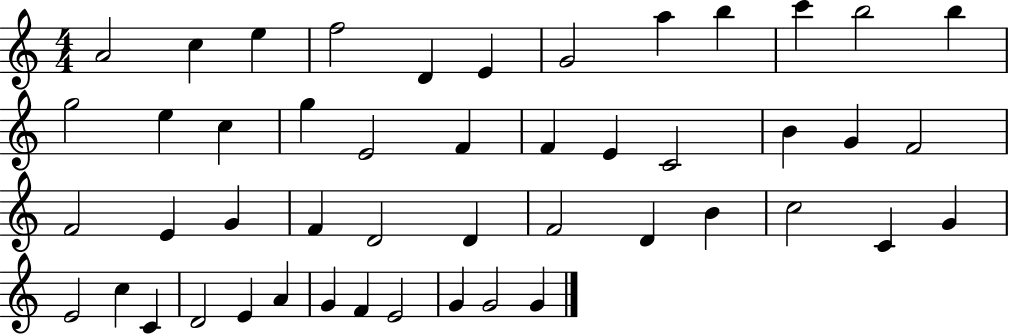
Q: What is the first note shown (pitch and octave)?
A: A4